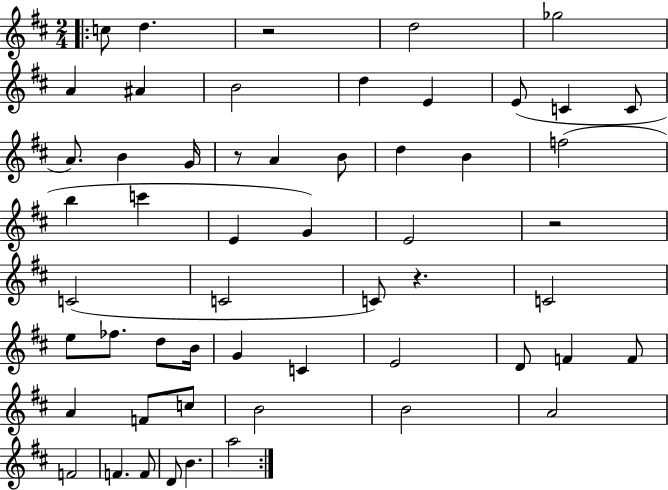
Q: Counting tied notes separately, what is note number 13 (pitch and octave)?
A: A4